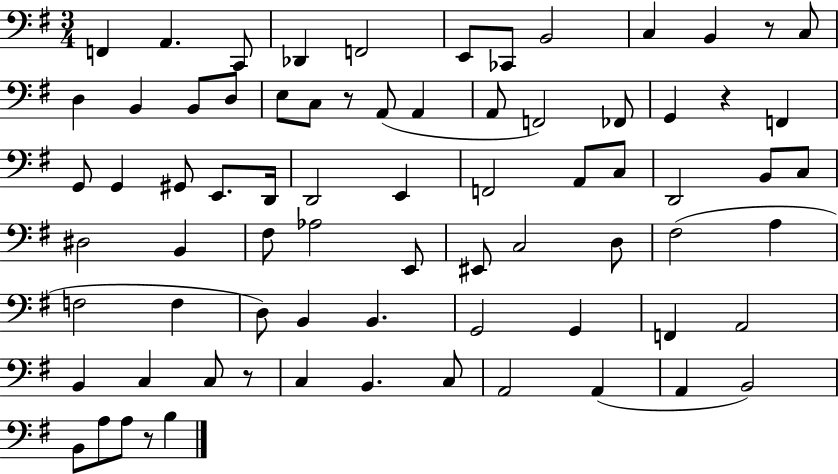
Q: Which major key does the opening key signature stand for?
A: G major